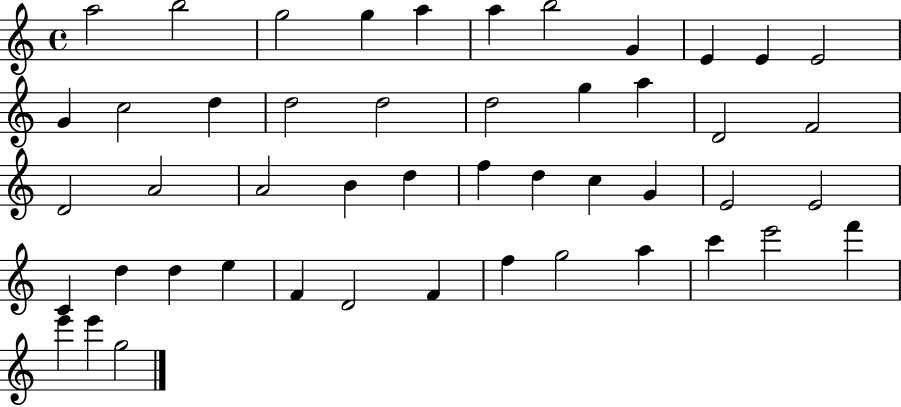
X:1
T:
M:C
L:1/8
K:C
a4 b4 | g4 g2 a2 | a2 b4 G2 | E2 E2 E4 |
G2 c4 d2 | d4 d4 | d4 g2 a2 | D4 F4 |
D4 A4 | A4 B2 d2 | f2 d2 c2 G2 | E4 E4 |
C2 d2 d2 e2 | F2 D4 F2 | f2 g4 a2 | c'2 e'4 f'2 |
e'2 e'2 g4 |]